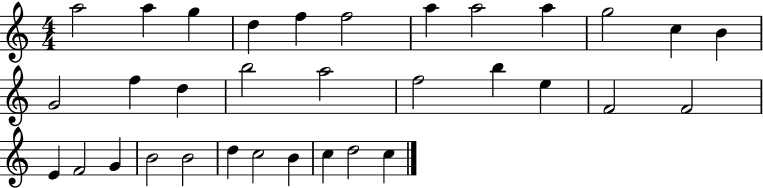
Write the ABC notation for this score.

X:1
T:
M:4/4
L:1/8
K:C
a4 a2 g2 | d2 f2 f4 | a2 a4 a2 | g4 c2 B2 |
G4 f2 d2 | b4 a4 | f4 b2 e2 | F4 F4 |
E2 F4 G2 | B4 B4 | d2 c4 B2 | c2 d4 c2 |]